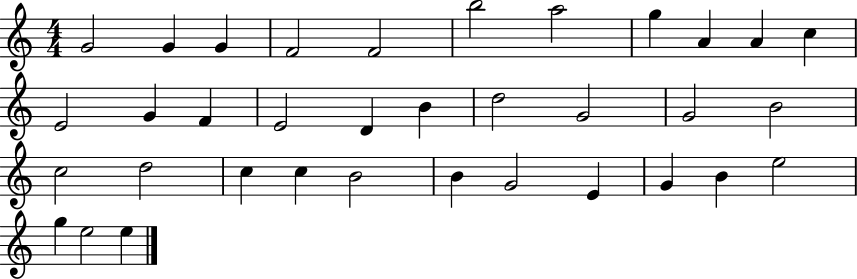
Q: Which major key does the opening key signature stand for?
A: C major